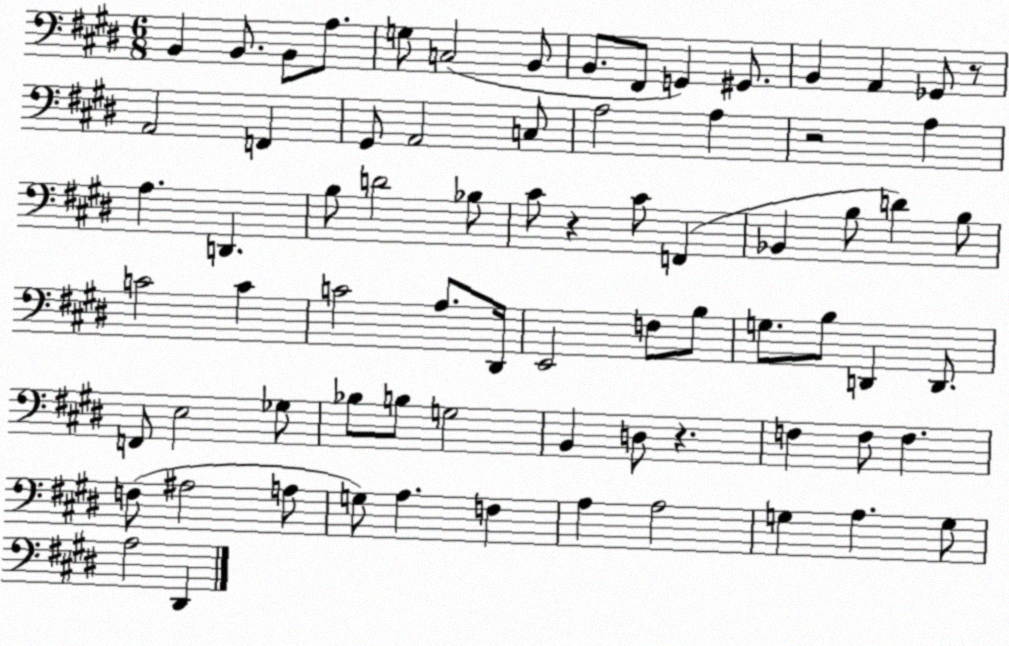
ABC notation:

X:1
T:
M:6/8
L:1/8
K:E clef=bass
B,,2 B,,3/2 B,, A,3/2 | =G, (=C,4 B,, | B,,3/2 F,, =G,,2) ^G,,3/2 | B,,2 A,,2 _G,, z |
A,,4 =F,,2 | G,, A,,4 =C, | A,4 A,2 | z4 A,2 |
A,3 =D,,3 | B, =D4 _B, | C z2 C (=F,,2 | _B,,2 =B, =D2) =B, |
=C4 =C2 | =C4 A,3/2 D,,/2 | E,,4 =F, B, | =G,3/2 B, =D,,2 =D,,3/2 |
=F,, E,4 _G, | _B, =B, =G,4 | B,,2 =D, z3 | =F,2 =F, =F,3 |
(=F, ^A,4 =A, | =G,) A,3 =F,2 | A,2 A,4 | =G,2 A,3 =G, |
A,4 D,,2 |]